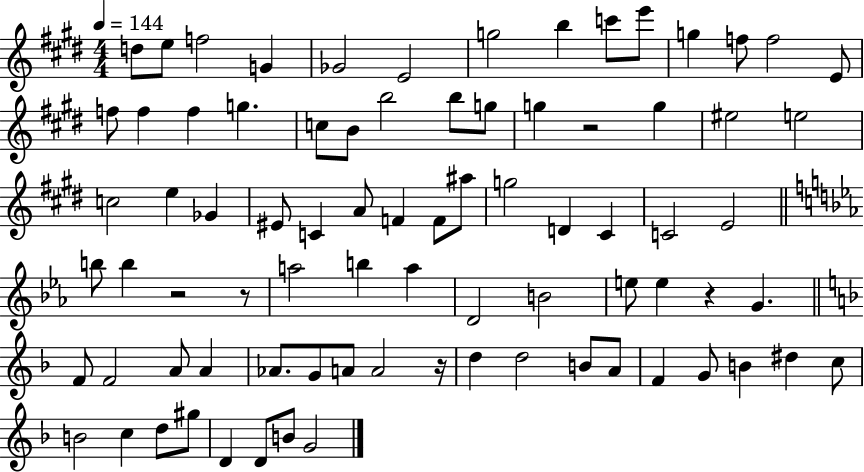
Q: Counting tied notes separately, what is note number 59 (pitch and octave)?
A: A4